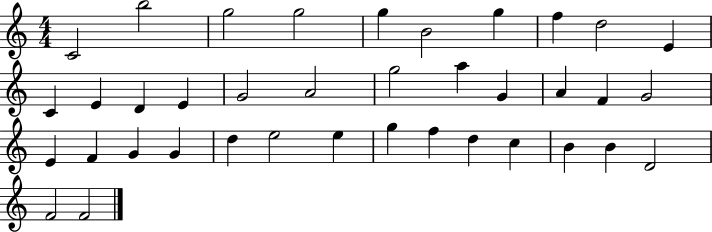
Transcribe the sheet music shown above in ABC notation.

X:1
T:
M:4/4
L:1/8
K:C
C4 b4 | g4 g4 | g2 B4 g2 | f2 d4 E2 |
C2 E2 D2 E2 | G4 A4 | g4 a2 G2 | A2 F2 G4 |
E2 F2 G2 G2 | d2 e4 e2 | g2 f2 d2 c2 | B2 B2 D4 |
F4 F4 |]